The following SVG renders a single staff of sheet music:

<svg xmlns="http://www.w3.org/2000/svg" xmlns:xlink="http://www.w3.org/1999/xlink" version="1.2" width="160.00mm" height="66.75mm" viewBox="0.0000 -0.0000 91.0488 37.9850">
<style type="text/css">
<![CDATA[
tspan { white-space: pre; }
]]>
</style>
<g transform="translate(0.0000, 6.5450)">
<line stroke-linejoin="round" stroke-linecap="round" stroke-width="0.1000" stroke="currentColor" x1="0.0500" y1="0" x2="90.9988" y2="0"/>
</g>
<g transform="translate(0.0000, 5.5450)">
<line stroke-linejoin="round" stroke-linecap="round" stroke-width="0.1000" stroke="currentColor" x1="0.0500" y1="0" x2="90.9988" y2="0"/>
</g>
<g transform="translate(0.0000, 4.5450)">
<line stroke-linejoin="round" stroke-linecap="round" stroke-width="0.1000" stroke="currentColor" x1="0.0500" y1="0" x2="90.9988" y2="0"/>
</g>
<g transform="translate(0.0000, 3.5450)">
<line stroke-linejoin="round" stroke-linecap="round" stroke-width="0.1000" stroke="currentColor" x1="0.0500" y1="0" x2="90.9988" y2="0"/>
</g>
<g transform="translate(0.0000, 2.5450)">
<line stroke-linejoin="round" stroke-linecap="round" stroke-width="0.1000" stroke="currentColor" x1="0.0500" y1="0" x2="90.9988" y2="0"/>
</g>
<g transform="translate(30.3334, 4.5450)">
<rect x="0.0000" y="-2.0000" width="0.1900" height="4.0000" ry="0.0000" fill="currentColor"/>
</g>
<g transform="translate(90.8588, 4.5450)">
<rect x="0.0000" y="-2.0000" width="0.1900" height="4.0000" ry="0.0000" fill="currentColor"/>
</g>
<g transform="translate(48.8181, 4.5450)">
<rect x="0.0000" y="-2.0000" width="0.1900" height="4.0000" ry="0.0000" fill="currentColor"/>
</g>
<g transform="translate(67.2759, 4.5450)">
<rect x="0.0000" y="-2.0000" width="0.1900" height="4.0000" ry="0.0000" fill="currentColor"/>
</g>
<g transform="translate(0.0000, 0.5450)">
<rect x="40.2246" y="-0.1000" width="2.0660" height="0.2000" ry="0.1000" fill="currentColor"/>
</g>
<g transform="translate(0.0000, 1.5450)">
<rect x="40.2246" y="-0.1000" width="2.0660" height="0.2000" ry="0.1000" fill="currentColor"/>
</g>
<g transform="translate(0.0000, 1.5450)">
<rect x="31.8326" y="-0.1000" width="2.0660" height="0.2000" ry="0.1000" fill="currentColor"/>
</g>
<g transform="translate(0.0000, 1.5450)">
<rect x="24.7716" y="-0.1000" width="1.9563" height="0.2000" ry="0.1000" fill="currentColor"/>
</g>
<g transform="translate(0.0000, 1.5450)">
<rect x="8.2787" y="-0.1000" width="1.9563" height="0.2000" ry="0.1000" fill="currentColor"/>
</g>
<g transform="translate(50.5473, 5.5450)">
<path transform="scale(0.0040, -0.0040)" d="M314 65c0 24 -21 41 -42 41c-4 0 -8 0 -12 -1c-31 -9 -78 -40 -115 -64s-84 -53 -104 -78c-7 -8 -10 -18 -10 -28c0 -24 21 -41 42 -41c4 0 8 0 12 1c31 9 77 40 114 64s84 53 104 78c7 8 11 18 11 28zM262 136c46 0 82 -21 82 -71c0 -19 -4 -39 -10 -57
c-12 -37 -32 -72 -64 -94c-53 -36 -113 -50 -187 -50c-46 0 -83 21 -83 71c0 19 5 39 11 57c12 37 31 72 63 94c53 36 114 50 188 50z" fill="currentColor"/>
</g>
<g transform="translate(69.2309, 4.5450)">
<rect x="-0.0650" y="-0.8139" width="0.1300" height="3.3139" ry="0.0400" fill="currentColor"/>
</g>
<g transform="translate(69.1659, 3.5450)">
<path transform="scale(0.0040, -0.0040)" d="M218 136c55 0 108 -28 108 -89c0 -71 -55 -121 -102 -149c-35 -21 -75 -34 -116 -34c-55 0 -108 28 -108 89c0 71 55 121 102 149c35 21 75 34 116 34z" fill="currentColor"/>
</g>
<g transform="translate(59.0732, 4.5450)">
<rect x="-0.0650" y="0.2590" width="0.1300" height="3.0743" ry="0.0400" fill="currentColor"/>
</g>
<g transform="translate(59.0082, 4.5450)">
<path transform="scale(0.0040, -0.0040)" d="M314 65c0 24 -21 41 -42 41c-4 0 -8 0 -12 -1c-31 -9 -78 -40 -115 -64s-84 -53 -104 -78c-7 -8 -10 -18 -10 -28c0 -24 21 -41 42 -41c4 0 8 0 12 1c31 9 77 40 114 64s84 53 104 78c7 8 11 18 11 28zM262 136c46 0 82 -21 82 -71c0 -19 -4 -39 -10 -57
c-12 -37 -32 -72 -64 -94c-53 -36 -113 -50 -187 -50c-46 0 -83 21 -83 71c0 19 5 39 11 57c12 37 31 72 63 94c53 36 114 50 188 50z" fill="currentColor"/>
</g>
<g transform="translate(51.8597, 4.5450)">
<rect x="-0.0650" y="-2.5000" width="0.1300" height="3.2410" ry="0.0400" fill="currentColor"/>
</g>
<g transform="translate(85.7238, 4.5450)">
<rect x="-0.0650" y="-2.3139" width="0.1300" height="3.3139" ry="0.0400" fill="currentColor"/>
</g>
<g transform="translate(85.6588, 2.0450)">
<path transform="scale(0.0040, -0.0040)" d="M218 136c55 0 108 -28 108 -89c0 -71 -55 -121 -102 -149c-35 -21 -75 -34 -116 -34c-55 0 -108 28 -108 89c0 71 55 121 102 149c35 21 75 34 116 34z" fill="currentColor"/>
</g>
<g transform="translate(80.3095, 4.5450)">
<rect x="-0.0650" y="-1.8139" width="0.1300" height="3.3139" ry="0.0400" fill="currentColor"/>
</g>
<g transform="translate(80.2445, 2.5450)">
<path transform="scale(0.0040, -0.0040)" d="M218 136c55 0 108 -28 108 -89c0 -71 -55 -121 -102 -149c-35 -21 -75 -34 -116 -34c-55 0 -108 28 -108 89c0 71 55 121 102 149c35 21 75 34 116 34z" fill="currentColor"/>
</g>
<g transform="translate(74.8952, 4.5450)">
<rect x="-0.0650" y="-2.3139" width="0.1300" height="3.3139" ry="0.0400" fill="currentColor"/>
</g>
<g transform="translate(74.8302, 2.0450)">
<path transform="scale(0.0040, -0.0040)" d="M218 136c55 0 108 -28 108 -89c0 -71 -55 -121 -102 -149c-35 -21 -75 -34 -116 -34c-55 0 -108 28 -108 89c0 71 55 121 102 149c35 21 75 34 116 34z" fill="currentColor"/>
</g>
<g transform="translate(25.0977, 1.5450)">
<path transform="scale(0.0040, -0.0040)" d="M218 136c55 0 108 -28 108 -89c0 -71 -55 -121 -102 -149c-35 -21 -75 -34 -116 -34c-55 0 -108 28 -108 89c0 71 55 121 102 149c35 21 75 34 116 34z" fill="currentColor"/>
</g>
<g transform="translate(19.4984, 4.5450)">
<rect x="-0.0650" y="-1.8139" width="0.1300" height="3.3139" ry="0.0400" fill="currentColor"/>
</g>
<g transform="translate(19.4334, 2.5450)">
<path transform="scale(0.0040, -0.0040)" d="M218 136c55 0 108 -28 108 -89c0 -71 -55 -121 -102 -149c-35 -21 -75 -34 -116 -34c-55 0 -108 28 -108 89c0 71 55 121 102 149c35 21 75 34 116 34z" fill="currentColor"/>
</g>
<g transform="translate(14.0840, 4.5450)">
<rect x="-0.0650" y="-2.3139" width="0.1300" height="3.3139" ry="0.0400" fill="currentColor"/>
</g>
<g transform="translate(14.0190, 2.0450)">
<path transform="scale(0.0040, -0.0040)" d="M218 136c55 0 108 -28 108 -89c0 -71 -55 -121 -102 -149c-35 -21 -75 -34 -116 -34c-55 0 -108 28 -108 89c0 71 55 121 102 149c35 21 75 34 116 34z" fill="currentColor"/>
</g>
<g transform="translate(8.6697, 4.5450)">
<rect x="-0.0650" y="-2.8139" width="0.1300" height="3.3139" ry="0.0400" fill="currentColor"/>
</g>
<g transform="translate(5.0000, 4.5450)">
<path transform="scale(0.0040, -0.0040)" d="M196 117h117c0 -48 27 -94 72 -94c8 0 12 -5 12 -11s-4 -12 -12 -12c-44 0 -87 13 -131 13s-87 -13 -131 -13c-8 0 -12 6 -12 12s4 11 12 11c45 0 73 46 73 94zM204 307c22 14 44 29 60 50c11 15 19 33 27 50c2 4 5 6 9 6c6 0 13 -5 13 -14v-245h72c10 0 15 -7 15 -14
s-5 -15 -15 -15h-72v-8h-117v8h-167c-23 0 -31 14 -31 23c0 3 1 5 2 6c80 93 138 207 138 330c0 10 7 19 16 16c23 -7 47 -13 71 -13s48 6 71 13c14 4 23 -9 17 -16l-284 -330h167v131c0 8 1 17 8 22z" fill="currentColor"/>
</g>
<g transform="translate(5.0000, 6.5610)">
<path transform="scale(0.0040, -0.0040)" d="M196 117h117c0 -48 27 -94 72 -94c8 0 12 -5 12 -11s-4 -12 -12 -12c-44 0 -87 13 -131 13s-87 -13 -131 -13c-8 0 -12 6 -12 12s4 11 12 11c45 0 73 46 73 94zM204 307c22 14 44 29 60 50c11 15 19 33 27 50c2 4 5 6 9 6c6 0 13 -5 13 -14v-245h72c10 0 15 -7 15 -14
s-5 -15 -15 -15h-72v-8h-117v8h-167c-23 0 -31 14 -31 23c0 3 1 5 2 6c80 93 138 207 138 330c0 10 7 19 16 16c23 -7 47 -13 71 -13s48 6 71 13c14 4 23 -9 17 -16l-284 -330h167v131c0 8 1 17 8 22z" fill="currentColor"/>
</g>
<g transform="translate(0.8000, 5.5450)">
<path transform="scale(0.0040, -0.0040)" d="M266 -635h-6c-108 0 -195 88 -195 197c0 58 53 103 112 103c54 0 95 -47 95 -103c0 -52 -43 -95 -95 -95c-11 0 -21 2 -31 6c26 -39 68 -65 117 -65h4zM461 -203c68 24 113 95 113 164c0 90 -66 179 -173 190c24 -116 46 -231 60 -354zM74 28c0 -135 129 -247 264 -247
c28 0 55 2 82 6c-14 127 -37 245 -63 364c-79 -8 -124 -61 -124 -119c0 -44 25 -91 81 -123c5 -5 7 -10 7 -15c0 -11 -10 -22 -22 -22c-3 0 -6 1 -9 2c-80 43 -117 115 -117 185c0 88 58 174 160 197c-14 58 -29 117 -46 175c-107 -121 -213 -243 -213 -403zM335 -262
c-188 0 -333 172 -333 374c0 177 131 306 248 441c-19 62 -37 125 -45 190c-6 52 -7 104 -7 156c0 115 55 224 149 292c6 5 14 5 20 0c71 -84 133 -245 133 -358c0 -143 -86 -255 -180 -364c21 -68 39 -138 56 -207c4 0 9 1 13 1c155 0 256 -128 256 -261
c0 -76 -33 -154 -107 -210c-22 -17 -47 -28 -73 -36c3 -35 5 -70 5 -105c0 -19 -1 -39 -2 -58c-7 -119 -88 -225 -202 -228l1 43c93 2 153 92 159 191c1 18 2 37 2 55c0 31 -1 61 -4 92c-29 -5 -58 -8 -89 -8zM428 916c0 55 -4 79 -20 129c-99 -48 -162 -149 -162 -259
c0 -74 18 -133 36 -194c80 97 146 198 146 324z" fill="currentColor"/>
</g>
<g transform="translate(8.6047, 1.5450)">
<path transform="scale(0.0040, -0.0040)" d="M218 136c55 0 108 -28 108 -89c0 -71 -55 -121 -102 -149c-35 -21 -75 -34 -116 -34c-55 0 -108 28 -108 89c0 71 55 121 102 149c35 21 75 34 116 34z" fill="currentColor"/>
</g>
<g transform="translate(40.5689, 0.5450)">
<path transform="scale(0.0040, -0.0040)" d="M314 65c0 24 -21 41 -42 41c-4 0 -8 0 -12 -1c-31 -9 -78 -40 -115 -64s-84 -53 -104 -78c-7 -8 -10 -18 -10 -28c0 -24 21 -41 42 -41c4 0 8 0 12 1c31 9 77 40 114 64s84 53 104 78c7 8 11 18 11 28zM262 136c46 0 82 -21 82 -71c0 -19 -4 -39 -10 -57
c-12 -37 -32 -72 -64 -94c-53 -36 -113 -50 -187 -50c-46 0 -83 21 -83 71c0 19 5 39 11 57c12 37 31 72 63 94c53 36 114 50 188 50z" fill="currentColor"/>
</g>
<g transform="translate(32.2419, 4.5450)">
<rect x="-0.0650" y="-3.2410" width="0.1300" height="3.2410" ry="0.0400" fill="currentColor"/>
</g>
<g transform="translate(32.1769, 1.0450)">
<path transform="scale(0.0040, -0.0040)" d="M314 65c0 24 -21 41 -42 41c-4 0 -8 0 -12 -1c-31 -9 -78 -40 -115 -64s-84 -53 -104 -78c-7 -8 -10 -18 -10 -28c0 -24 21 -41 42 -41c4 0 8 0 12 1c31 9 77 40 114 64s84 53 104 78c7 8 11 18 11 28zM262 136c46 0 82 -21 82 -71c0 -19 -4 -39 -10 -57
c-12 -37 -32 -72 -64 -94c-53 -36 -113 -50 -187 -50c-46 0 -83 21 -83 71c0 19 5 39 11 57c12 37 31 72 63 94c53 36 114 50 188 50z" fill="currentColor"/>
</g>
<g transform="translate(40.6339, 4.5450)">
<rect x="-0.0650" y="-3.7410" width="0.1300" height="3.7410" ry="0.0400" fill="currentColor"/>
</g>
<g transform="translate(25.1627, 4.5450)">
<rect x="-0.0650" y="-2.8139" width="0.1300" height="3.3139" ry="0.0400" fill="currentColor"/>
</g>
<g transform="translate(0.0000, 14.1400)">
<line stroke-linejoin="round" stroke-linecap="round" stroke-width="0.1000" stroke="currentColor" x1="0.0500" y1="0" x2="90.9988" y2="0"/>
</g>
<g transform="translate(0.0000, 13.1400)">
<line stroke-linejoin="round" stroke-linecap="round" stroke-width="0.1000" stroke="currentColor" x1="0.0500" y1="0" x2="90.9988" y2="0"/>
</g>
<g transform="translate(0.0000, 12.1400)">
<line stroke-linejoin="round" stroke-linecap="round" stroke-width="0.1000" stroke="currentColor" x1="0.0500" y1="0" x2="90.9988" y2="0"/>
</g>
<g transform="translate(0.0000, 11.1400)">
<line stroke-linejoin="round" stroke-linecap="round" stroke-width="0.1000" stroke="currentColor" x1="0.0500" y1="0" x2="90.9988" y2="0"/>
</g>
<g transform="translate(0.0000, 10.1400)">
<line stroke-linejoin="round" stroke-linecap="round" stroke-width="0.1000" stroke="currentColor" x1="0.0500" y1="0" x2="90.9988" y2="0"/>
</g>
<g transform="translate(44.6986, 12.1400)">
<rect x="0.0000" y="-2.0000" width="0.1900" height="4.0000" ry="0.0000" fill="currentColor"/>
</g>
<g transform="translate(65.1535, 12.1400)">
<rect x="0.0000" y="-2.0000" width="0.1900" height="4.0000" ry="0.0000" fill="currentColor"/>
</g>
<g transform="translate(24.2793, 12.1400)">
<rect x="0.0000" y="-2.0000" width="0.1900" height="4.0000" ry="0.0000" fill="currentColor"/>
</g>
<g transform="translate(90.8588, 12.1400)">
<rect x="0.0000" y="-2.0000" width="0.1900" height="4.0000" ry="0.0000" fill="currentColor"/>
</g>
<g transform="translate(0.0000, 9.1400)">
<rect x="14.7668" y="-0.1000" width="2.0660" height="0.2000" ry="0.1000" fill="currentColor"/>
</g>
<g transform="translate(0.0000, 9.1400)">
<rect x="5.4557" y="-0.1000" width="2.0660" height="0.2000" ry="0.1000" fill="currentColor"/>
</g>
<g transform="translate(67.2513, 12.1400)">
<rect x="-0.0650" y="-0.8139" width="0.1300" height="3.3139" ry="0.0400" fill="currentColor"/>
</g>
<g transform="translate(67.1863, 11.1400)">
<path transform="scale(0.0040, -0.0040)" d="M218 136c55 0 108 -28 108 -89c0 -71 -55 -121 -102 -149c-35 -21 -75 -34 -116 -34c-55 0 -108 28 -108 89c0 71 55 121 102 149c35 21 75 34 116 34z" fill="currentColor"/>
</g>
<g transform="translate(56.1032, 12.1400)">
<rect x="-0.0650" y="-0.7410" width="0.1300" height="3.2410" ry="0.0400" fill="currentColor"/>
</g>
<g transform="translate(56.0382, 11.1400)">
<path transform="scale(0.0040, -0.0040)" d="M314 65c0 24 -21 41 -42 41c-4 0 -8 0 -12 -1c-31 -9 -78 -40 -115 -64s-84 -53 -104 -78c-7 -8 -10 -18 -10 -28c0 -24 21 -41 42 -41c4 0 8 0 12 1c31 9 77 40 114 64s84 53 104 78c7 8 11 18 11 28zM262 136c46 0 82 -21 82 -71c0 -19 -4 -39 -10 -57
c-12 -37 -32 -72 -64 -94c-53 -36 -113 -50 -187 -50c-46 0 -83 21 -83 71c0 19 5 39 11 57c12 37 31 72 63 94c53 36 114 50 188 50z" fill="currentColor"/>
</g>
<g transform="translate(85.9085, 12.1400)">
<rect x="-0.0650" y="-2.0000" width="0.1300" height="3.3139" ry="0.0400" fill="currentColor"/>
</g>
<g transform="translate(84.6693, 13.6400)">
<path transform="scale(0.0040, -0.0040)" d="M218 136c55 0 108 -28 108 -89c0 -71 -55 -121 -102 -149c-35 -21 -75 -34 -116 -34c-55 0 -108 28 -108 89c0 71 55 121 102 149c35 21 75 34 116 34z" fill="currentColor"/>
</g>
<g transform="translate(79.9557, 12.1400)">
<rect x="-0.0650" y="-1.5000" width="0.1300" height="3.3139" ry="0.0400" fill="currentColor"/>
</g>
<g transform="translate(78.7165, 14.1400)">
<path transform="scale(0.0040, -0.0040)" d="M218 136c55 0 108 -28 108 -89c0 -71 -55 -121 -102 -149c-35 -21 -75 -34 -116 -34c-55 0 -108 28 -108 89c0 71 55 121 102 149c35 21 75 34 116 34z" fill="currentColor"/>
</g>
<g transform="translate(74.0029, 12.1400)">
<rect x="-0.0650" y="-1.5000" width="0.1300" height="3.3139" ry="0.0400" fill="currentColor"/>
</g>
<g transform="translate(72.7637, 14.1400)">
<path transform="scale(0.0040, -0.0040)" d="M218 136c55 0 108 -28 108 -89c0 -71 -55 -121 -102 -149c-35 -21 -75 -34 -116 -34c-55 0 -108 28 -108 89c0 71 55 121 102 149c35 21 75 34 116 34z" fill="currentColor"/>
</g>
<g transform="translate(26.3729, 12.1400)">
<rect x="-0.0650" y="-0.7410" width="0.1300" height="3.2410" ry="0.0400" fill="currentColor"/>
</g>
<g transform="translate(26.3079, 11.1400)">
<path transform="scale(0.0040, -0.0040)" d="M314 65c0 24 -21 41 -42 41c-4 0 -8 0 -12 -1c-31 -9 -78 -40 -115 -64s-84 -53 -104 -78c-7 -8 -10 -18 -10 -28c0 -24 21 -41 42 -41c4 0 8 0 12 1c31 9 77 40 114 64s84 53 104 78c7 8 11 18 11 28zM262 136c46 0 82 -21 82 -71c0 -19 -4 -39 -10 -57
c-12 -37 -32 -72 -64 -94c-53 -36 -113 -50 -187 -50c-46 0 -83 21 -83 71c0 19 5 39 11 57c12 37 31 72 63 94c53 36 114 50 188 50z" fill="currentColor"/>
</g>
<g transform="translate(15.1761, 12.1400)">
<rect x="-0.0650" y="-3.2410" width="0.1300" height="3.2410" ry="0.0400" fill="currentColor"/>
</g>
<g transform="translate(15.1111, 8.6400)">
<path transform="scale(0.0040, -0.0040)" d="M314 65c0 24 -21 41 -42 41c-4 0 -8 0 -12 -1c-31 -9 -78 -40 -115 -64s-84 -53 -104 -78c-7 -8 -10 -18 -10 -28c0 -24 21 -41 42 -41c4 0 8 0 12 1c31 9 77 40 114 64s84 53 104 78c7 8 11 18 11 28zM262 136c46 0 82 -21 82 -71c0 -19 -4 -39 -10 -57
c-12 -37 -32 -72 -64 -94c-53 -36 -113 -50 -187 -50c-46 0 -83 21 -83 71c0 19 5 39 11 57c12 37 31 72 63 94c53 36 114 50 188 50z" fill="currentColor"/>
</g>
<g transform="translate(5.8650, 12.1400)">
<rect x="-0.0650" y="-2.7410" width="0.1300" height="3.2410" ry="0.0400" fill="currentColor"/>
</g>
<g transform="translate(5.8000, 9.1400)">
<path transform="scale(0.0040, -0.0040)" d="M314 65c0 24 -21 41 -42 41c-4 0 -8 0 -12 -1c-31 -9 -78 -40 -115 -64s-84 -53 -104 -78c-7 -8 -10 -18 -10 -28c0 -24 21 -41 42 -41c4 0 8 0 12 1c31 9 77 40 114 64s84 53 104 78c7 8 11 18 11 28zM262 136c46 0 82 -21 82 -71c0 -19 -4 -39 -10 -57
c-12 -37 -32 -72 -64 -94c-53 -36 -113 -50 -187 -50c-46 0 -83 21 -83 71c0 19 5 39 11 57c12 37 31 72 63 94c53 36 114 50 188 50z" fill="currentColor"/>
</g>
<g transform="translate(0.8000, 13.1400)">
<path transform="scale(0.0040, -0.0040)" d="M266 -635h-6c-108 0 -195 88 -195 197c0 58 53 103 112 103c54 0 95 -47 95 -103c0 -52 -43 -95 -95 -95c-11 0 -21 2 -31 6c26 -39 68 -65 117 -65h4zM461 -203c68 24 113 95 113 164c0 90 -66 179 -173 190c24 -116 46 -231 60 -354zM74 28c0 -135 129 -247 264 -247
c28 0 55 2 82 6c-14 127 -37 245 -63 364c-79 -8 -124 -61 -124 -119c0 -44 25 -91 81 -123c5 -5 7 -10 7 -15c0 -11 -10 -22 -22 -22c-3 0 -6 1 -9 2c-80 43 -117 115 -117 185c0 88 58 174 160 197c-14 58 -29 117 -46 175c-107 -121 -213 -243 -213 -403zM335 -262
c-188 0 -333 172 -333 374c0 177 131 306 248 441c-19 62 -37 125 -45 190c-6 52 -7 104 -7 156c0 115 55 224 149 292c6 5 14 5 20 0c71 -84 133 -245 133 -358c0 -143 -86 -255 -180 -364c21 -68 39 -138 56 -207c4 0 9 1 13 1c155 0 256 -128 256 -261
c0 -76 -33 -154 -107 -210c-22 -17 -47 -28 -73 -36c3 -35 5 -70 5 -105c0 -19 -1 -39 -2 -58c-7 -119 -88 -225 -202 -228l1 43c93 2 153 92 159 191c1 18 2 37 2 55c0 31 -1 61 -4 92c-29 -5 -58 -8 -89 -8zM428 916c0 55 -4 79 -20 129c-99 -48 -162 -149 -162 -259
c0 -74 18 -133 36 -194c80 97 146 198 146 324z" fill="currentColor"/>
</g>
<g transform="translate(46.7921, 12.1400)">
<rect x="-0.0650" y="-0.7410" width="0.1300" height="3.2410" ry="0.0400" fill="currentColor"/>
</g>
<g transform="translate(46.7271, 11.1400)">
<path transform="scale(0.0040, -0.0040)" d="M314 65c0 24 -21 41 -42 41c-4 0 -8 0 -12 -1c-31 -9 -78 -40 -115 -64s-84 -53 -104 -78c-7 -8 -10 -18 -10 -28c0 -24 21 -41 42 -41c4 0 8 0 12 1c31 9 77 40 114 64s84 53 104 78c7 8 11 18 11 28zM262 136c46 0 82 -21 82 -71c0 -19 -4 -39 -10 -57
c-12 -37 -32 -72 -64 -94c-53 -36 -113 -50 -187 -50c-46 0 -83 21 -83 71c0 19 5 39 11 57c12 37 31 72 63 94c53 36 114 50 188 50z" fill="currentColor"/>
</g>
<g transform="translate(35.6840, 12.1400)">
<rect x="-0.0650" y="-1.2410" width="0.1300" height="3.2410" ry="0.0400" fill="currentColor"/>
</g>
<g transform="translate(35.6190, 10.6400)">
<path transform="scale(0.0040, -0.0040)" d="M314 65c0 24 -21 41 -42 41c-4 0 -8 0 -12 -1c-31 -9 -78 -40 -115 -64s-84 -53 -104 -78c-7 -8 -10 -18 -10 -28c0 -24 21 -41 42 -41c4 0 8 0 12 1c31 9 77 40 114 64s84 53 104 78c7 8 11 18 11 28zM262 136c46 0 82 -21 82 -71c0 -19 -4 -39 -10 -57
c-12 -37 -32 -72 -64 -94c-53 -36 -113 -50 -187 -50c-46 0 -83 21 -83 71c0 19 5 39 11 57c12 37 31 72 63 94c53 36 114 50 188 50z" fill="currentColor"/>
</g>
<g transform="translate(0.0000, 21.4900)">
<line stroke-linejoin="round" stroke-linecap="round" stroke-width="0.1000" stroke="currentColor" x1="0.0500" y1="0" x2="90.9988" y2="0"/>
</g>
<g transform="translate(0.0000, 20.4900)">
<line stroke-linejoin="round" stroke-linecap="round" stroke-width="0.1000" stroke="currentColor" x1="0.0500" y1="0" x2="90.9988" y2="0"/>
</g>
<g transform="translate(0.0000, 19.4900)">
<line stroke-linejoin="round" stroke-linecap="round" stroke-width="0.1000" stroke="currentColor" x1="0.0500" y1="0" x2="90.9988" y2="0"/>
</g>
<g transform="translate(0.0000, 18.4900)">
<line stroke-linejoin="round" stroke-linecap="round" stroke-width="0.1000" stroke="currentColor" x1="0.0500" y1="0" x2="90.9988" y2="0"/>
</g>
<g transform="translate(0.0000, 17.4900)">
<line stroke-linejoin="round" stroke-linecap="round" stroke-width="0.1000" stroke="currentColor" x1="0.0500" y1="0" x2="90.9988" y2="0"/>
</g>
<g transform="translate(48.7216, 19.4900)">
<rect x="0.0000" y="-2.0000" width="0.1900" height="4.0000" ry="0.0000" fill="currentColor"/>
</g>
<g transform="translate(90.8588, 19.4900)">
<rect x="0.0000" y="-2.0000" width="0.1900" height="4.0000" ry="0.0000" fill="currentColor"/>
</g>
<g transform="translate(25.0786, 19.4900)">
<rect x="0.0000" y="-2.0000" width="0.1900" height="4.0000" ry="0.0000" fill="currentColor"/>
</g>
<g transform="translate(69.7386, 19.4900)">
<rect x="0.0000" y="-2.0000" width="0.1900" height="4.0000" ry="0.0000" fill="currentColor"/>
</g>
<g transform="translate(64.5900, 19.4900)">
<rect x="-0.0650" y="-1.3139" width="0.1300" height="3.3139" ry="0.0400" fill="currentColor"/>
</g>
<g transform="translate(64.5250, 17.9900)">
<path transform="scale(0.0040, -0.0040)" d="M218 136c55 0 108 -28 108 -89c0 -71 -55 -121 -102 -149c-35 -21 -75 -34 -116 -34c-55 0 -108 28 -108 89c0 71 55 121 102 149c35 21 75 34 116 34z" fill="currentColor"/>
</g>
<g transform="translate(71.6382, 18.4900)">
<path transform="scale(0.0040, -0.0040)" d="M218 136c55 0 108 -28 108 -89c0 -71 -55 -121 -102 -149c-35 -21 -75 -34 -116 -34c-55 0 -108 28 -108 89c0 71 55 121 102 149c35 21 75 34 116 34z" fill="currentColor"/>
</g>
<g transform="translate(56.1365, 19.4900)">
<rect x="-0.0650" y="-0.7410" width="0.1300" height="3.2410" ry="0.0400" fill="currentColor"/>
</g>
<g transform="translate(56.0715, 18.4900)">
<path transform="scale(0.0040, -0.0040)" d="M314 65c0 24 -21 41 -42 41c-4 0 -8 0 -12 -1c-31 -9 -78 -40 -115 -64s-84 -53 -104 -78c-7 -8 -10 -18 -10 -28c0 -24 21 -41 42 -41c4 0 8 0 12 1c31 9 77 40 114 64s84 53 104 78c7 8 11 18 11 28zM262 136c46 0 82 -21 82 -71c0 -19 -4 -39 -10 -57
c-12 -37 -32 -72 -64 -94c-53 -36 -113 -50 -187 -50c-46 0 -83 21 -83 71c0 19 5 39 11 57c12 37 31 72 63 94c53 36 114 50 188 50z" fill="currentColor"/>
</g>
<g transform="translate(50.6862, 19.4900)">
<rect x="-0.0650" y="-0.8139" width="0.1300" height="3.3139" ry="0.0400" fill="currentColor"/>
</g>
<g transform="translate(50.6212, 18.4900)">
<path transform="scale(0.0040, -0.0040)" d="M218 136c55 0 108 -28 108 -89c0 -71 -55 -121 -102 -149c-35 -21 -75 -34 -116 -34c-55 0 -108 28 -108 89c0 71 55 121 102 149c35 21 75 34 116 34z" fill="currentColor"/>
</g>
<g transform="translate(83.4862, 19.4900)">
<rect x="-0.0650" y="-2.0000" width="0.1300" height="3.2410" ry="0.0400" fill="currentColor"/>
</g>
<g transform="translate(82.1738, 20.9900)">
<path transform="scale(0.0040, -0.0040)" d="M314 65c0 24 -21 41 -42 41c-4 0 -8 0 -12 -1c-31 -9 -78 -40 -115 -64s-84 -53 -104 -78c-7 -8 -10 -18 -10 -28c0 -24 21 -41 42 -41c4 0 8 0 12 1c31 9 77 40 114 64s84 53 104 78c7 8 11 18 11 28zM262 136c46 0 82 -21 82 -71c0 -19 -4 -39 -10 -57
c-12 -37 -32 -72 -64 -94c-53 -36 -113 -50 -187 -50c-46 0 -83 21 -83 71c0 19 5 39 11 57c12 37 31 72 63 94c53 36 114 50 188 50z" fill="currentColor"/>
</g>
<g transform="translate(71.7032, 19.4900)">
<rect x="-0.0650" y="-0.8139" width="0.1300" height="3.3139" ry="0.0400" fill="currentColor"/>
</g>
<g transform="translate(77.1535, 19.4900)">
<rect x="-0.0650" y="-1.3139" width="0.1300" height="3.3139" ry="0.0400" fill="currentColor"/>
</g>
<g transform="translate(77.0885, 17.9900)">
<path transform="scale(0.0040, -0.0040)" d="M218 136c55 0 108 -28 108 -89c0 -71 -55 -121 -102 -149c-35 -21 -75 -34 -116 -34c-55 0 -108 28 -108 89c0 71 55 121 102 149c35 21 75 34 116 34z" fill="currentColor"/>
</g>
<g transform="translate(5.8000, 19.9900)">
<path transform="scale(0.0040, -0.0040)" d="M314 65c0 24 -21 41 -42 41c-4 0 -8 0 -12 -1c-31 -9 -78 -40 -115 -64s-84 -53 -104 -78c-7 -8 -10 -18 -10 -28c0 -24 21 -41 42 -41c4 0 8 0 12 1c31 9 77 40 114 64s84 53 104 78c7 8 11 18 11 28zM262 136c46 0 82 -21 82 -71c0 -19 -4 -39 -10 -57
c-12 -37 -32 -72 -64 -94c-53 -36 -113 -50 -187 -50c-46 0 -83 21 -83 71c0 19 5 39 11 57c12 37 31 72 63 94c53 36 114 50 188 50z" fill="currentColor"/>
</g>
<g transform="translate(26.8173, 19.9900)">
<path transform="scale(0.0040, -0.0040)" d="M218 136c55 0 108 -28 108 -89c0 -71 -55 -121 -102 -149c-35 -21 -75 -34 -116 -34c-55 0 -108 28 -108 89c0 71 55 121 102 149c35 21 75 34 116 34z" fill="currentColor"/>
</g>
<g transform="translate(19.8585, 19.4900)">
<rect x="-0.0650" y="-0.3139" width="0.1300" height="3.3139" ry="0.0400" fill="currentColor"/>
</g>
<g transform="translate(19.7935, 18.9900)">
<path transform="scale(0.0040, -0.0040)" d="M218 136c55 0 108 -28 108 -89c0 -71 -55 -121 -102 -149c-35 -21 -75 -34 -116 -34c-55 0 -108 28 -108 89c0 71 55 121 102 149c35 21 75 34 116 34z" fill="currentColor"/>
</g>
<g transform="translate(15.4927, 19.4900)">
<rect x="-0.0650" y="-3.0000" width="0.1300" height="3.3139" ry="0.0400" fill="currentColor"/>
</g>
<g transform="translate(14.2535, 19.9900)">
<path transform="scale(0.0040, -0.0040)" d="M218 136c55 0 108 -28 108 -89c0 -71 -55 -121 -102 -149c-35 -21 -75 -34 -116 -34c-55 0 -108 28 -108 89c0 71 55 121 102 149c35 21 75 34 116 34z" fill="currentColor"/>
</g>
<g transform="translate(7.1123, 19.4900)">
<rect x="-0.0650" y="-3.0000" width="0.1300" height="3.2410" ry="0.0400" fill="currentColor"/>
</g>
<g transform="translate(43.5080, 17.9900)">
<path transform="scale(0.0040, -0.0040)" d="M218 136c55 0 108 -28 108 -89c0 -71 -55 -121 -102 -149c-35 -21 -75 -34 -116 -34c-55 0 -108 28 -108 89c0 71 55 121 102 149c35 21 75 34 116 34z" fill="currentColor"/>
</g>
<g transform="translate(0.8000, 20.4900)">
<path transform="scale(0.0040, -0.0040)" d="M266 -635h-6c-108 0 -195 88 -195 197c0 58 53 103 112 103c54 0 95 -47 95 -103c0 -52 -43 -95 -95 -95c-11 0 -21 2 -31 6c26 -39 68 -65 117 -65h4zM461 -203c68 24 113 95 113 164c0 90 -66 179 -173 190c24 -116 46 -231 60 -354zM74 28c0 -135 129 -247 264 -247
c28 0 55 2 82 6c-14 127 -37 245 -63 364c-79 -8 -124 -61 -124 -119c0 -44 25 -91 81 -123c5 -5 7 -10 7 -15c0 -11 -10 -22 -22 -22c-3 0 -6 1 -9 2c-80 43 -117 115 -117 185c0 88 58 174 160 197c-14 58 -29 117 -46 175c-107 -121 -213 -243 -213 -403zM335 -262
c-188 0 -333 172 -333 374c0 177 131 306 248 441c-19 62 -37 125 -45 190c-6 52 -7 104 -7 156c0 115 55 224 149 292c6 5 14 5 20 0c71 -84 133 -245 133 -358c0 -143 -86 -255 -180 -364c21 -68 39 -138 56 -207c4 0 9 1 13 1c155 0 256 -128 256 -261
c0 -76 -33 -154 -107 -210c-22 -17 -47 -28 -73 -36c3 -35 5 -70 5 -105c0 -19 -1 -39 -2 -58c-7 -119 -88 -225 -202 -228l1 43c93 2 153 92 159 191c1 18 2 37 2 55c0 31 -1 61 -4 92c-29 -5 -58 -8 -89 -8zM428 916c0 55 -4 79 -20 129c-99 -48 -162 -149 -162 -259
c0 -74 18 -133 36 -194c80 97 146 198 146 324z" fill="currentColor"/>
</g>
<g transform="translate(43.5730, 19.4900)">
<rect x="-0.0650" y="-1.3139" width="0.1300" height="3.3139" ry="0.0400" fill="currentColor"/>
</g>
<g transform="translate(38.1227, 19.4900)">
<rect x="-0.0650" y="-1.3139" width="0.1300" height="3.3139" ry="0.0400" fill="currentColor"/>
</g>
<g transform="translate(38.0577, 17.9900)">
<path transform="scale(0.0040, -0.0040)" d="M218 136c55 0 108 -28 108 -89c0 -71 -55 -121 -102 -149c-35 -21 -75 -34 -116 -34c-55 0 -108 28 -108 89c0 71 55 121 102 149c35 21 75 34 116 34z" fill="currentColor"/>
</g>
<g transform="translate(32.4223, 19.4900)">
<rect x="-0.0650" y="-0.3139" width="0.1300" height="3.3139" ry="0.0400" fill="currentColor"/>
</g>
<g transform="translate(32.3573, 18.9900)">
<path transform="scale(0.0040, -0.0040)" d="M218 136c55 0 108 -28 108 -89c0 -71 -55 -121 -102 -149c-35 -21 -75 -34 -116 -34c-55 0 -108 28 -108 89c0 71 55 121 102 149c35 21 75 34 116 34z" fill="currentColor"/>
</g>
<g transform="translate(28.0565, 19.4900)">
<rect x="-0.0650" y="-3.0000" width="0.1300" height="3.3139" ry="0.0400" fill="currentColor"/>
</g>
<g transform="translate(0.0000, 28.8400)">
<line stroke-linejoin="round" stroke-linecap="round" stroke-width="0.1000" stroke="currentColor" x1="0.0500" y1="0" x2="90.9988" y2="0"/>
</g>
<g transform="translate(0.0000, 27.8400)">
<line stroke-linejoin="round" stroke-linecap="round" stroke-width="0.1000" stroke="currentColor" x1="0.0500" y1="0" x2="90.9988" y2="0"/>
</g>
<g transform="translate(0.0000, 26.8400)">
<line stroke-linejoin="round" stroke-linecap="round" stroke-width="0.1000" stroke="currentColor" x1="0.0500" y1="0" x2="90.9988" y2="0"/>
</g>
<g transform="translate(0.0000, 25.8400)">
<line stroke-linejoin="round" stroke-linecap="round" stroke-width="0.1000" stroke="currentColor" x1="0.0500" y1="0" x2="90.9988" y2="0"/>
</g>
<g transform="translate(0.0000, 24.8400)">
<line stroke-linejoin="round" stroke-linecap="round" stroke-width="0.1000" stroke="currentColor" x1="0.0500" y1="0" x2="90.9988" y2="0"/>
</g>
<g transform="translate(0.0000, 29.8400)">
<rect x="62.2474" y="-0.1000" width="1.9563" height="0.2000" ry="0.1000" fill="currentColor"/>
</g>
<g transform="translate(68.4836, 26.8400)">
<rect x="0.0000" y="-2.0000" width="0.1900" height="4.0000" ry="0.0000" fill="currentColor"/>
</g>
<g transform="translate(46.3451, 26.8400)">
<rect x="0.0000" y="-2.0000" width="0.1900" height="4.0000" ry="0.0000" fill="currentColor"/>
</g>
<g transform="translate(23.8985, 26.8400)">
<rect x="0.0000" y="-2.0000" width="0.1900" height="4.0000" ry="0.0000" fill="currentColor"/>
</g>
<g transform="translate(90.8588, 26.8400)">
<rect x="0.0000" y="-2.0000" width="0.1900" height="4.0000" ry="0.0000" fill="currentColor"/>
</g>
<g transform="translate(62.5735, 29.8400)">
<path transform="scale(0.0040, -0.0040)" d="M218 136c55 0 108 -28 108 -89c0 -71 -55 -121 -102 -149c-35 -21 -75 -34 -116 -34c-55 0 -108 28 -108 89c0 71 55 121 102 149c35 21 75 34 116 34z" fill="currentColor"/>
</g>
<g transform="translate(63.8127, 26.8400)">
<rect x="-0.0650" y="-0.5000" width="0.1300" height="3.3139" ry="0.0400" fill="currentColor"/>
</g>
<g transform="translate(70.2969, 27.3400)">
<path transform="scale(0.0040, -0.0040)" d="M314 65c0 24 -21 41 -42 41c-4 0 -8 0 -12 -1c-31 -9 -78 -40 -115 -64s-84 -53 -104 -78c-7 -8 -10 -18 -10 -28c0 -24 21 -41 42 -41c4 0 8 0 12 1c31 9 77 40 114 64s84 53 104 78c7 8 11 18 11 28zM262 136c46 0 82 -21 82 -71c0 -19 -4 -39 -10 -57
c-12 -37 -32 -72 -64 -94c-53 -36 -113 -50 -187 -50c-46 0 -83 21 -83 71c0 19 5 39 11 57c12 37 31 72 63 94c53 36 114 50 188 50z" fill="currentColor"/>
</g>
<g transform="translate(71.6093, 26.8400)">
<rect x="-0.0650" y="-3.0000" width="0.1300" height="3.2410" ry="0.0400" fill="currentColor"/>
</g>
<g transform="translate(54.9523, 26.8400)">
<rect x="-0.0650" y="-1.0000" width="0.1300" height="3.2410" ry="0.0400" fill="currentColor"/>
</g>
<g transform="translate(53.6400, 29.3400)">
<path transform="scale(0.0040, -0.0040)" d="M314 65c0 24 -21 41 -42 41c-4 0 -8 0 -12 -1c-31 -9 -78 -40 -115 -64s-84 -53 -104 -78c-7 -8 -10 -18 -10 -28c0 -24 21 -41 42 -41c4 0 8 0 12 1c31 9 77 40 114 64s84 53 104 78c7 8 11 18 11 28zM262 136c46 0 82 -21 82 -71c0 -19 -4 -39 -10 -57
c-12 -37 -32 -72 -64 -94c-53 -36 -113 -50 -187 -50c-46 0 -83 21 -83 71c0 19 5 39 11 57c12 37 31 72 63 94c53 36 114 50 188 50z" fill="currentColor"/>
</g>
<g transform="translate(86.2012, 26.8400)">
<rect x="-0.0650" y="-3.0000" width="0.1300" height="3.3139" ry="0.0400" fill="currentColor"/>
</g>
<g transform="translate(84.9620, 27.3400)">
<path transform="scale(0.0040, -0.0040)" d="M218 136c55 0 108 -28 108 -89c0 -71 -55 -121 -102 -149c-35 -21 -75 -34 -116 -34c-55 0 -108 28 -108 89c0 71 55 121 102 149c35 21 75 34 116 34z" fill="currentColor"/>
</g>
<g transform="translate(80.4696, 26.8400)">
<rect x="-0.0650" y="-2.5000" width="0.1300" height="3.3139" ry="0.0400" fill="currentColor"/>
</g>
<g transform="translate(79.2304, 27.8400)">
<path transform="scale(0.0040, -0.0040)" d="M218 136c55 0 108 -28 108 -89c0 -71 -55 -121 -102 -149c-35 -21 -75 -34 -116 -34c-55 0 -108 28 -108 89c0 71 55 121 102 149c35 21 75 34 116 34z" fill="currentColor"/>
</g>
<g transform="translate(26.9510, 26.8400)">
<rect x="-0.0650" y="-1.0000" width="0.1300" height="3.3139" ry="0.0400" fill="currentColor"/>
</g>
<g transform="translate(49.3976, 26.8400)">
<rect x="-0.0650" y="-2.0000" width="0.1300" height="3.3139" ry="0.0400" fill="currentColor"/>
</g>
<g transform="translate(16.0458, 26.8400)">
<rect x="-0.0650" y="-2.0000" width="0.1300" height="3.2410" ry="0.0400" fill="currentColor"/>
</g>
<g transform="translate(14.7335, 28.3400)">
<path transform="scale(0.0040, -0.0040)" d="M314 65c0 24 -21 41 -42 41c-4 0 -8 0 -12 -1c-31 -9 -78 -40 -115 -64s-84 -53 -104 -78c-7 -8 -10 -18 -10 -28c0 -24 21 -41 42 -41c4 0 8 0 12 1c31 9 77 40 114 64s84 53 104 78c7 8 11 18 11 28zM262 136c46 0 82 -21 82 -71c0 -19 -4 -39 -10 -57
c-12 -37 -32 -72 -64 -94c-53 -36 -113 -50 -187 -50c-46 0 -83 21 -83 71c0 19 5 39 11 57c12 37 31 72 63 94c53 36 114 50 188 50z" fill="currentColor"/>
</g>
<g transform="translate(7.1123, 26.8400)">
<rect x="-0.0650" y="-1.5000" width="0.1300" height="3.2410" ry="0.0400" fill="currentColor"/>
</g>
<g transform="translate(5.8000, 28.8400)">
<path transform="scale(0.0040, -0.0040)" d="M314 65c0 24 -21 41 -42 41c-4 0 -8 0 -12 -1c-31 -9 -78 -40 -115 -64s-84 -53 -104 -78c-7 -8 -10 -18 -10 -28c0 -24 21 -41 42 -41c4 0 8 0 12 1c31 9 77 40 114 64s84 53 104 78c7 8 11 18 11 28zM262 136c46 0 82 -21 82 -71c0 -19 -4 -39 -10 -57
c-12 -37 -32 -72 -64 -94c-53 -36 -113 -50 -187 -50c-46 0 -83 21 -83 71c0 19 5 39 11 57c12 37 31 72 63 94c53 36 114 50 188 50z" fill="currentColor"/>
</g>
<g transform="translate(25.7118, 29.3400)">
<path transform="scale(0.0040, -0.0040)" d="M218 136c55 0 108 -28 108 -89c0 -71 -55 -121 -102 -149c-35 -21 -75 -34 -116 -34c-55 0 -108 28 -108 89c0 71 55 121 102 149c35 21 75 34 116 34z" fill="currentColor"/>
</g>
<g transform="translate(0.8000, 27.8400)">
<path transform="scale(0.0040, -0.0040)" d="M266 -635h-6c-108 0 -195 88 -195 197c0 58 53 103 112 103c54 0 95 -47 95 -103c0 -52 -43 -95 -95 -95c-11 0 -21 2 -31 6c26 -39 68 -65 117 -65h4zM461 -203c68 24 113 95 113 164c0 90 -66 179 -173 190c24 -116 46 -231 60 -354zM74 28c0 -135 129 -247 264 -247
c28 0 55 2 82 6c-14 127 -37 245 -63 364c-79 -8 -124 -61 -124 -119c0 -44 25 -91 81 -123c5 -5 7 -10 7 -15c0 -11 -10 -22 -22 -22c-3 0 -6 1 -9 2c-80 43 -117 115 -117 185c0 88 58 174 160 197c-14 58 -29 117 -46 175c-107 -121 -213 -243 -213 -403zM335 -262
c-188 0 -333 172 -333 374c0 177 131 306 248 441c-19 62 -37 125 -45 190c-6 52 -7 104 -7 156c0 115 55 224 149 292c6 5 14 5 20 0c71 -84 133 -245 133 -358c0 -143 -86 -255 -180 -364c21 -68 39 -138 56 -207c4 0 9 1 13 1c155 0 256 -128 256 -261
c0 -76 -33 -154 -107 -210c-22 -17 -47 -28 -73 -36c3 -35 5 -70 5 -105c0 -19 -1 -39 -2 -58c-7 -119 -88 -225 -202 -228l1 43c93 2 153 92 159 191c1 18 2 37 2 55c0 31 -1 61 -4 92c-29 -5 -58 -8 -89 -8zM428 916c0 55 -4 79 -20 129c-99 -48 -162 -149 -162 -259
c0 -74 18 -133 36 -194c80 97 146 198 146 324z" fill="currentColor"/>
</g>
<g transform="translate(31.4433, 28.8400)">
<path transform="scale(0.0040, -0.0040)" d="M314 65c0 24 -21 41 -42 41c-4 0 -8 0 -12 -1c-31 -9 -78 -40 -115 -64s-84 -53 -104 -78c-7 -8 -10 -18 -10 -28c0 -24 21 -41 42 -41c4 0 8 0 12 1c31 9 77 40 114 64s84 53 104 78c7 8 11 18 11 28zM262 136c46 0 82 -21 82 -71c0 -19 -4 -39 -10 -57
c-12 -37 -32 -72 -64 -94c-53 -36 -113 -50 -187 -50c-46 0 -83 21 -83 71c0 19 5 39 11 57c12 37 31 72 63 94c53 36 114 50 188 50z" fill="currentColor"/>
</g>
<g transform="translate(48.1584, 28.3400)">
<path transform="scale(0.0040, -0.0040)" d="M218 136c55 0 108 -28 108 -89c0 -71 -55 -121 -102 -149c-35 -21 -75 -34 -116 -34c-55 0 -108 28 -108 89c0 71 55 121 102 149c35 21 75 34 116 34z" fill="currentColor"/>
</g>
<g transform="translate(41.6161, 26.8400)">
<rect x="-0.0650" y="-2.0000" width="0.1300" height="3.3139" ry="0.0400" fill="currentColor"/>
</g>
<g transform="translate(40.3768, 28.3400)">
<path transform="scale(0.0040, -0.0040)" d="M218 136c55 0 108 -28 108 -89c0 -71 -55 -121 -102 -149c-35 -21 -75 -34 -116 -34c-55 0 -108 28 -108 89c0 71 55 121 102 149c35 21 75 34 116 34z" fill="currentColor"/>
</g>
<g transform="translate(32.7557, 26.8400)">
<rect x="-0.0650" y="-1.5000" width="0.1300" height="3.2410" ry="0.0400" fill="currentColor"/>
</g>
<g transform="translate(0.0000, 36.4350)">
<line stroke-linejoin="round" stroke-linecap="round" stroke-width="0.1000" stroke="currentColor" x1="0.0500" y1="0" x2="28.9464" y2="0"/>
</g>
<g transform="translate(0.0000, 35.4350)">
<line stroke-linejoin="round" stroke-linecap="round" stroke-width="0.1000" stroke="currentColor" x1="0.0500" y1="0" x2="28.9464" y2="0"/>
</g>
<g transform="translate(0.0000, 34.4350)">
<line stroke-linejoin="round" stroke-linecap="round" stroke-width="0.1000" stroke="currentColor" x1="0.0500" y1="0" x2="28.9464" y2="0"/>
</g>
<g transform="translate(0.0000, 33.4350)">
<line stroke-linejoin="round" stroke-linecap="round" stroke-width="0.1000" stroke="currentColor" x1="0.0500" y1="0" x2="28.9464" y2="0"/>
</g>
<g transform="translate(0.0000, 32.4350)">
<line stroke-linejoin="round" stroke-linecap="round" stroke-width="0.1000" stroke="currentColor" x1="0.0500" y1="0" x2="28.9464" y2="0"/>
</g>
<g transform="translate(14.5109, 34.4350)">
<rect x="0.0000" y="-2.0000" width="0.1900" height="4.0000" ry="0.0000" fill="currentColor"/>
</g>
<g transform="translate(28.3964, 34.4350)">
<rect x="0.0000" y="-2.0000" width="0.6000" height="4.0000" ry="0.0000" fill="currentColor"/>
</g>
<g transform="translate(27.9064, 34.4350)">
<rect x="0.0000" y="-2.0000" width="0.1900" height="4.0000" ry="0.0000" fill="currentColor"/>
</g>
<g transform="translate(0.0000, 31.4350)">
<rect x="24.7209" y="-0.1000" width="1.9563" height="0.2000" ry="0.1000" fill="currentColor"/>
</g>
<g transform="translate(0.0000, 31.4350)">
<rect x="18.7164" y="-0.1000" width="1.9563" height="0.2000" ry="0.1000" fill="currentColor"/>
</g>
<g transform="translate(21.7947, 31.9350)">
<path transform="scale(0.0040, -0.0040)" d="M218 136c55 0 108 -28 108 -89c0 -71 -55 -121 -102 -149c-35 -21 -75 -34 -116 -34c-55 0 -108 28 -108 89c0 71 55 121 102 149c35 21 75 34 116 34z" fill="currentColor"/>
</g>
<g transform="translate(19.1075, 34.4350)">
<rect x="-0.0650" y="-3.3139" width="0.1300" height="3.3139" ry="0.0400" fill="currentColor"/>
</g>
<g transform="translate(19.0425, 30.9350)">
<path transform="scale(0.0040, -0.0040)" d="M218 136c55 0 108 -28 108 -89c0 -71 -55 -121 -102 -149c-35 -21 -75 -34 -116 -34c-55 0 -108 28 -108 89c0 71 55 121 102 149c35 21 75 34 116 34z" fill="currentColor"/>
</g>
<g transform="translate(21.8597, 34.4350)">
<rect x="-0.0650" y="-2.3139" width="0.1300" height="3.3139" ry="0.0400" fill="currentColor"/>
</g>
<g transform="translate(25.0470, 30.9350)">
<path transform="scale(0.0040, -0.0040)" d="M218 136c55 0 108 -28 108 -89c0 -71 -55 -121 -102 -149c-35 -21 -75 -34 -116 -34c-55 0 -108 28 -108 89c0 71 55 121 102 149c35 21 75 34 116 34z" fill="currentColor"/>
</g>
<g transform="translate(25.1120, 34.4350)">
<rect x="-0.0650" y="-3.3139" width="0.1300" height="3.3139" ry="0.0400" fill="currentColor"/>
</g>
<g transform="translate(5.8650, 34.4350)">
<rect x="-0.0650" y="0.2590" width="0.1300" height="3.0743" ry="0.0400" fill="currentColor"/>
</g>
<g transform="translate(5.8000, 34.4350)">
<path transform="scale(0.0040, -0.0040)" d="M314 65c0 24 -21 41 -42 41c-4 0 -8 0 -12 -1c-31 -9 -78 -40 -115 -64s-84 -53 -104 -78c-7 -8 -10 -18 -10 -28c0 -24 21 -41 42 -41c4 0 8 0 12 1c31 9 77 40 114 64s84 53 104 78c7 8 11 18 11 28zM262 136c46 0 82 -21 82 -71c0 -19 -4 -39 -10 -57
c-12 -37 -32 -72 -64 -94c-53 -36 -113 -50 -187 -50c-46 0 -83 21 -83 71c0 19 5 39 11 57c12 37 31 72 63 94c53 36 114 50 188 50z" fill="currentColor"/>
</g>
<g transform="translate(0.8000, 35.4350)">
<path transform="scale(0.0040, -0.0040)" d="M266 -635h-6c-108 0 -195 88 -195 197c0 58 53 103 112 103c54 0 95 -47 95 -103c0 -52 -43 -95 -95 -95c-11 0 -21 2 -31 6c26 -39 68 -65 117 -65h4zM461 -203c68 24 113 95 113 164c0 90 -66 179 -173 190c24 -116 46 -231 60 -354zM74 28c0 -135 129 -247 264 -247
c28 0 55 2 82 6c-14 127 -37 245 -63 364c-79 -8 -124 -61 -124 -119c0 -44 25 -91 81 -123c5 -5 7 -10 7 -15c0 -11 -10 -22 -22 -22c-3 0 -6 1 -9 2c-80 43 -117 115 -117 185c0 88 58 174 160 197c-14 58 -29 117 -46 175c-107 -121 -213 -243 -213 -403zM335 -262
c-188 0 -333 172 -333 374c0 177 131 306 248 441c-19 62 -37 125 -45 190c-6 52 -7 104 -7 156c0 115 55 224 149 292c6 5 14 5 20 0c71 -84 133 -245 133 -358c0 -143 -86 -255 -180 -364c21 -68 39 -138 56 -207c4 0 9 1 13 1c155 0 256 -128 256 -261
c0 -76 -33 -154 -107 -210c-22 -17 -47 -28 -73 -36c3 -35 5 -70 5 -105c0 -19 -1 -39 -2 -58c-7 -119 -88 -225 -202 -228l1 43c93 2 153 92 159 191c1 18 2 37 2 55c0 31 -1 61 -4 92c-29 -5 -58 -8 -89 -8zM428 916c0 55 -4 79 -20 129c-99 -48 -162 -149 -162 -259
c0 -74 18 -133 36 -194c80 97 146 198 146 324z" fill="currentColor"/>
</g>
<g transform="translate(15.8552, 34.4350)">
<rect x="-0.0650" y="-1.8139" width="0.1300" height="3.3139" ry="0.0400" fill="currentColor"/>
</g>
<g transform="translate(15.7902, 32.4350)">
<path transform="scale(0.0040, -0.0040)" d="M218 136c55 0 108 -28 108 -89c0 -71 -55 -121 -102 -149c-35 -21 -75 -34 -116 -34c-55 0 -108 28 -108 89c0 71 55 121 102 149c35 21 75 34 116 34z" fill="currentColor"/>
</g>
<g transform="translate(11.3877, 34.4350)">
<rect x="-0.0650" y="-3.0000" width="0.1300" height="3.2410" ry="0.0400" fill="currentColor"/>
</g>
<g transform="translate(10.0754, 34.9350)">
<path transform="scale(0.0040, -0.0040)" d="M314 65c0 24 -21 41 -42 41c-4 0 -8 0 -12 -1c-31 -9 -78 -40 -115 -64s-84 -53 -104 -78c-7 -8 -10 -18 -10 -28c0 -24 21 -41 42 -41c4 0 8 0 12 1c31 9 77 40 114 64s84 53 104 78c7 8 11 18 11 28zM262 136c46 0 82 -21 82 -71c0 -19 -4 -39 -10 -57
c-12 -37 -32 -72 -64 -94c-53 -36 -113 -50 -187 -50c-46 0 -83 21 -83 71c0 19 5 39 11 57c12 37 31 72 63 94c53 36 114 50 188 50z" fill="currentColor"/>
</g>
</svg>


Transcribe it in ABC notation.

X:1
T:
M:4/4
L:1/8
K:C
a2 g2 f2 a2 | b4 c'4 | G4 B4 | d2 g2 f2 g2 |
a4 b4 | d4 e4 | d4 d4 | d2 E2 E2 F2 |
A4 A2 c2 | A2 c2 e2 e2 | d2 d4 e2 | d2 e2 F4 |
E4 F4 | D2 E4 F2 | F2 D4 C2 | A4 G2 A2 |
B4 A4 | f2 b2 g2 b2 |]